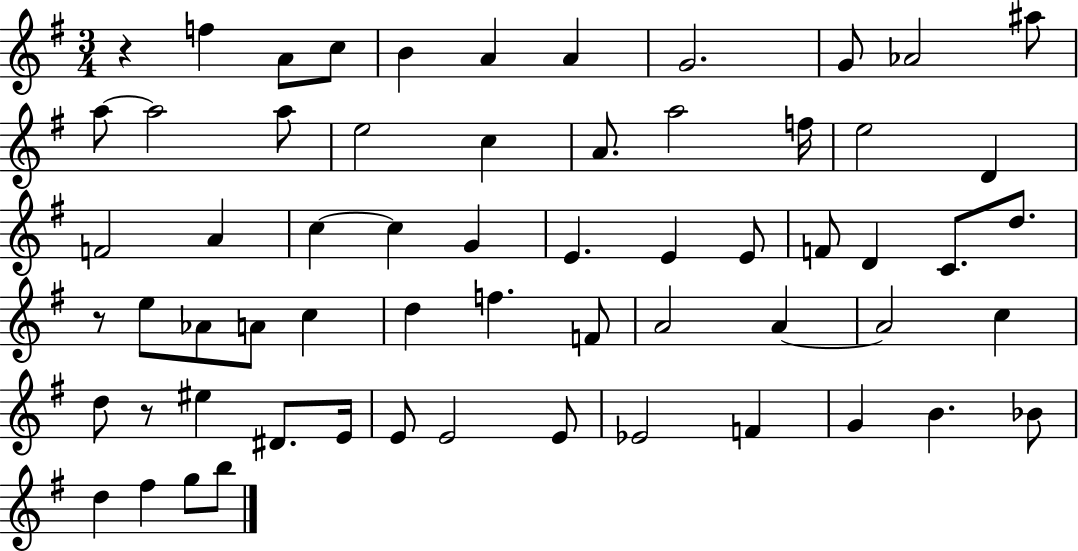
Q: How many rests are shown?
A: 3